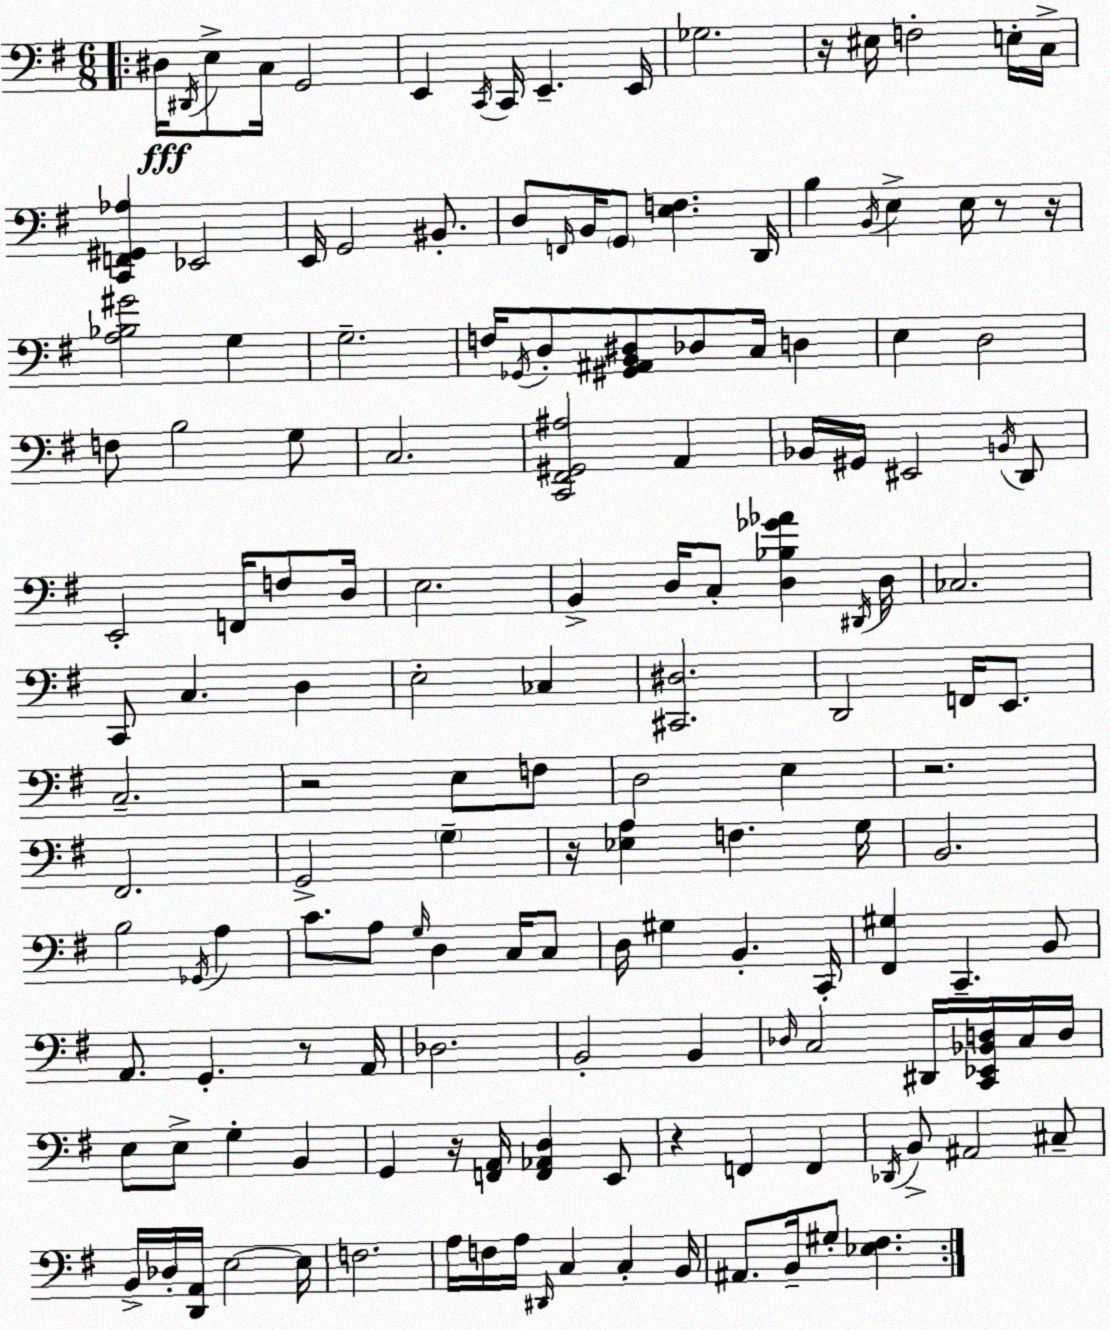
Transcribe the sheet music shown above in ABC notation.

X:1
T:
M:6/8
L:1/8
K:Em clef=bass
|: !fff!^D,/2 {/^D,,/2} !accent!E, C,/2 G,,4 | E,,2 {/C,,/2} C,,/2 !tenuto!E,,3 E,,/2 | _G,6 | z/2 ^E,/2 .=F,4 .=E,/2 !accent!C,/2 |
[C,,=F,,^G,,_A,]2 _E,,4 | E,,/2 G,,4 .^B,,3/2 | D, {=F,,/2} B,,/2 G,, [E,=F,]3 D,,/2 | B,2 {/B,,/2} !accent!E,2 E,/2 z z/2 |
[A,_B,^G]4 =G,2 | !tenuto!G,6 | =F,/2 {/_G,,/2} .D, [^G,,^A,,B,,^D,] _D, C,/2 =D,2 | E,2 D,4 |
=F, B,4 G, | C,6 | [C,,F,,^G,,^A,]4 =A,,2 | _B,,/2 ^G,,/2 ^E,,4 {/=B,,/2} D,, |
.E,,4 =F,,/2 =F, D,/2 | E,6 | !accent!B,,2 D,/2 .C, [D,_B,_G_A]2 {/^D,,/2} =D,/2 | _C,6 |
C,, C,3 D,2 | .E,4 _C,2 | [^C,,^D,]6 | D,,4 =F,,/2 E,,3/2 |
!tenuto!C,6 | z4 E, =F, | D,4 E,2 | z6 |
F,,6 | !accent!G,,4 !tenuto!G,2 | z/2 [_E,A,]2 =F,3 G,/2 | B,,6 |
B,4 {/_G,,/2} A,2 | C3/2 A, {G,/2} D,2 C,/2 C, | D,/2 ^G,2 .B,,3 .C,,/2 | [F,,^G,]2 !tenuto!C,,3 B,, |
A,,3/2 .G,,3 z A,,/2 | _D,6 | .B,,4 B,,2 | {_D,/2} C,4 ^D,,/2 [C,,_E,,_B,,=D,]/2 C,/2 =D,/2 |
E, !accent!E, .G,2 B,,2 | G,,2 z/2 [=F,,A,,]/2 [=F,,_A,,D,]2 E,, | z2 =F,,2 =F,,2 | {/_D,,/2} !accent!B,, ^A,,4 !tenuto!^C, |
!accent!B,,/2 ._D,/2 [=D,,A,,]/2 E,4- E,/2 | =F,6 | A,/2 =F,/2 A,/2 {^D,,/2} C,2 .C,2 B,,/2 | ^A,,3/2 !tenuto!B,,/2 .^G, [_E,F,]3 :|